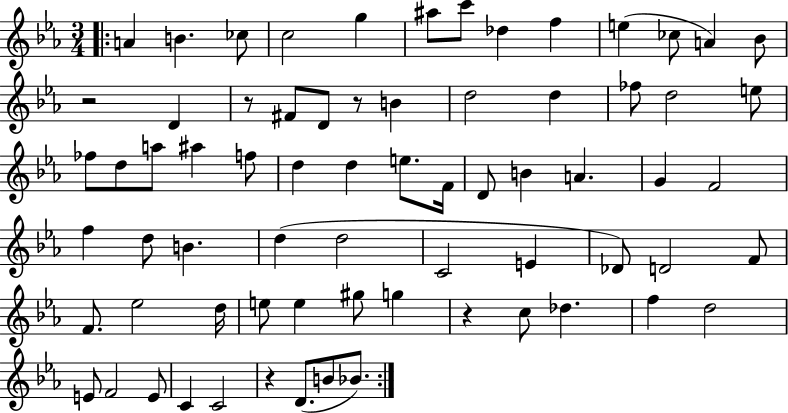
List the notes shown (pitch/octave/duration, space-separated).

A4/q B4/q. Cb5/e C5/h G5/q A#5/e C6/e Db5/q F5/q E5/q Cb5/e A4/q Bb4/e R/h D4/q R/e F#4/e D4/e R/e B4/q D5/h D5/q Fb5/e D5/h E5/e Fb5/e D5/e A5/e A#5/q F5/e D5/q D5/q E5/e. F4/s D4/e B4/q A4/q. G4/q F4/h F5/q D5/e B4/q. D5/q D5/h C4/h E4/q Db4/e D4/h F4/e F4/e. Eb5/h D5/s E5/e E5/q G#5/e G5/q R/q C5/e Db5/q. F5/q D5/h E4/e F4/h E4/e C4/q C4/h R/q D4/e. B4/e Bb4/e.